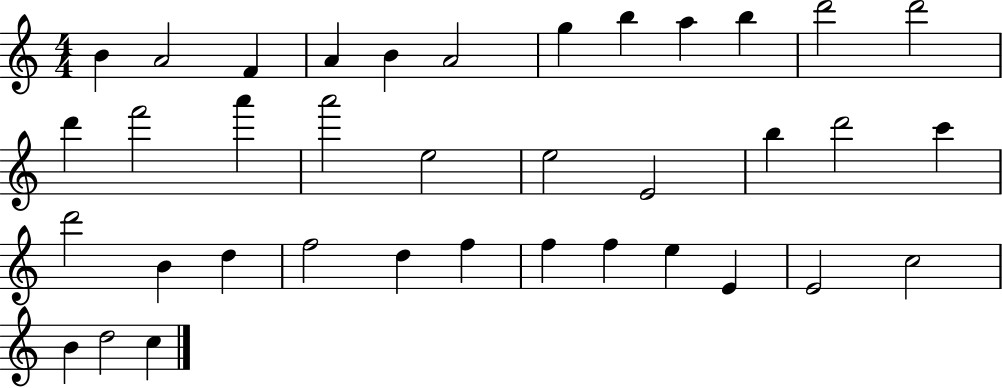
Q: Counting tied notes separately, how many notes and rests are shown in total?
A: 37